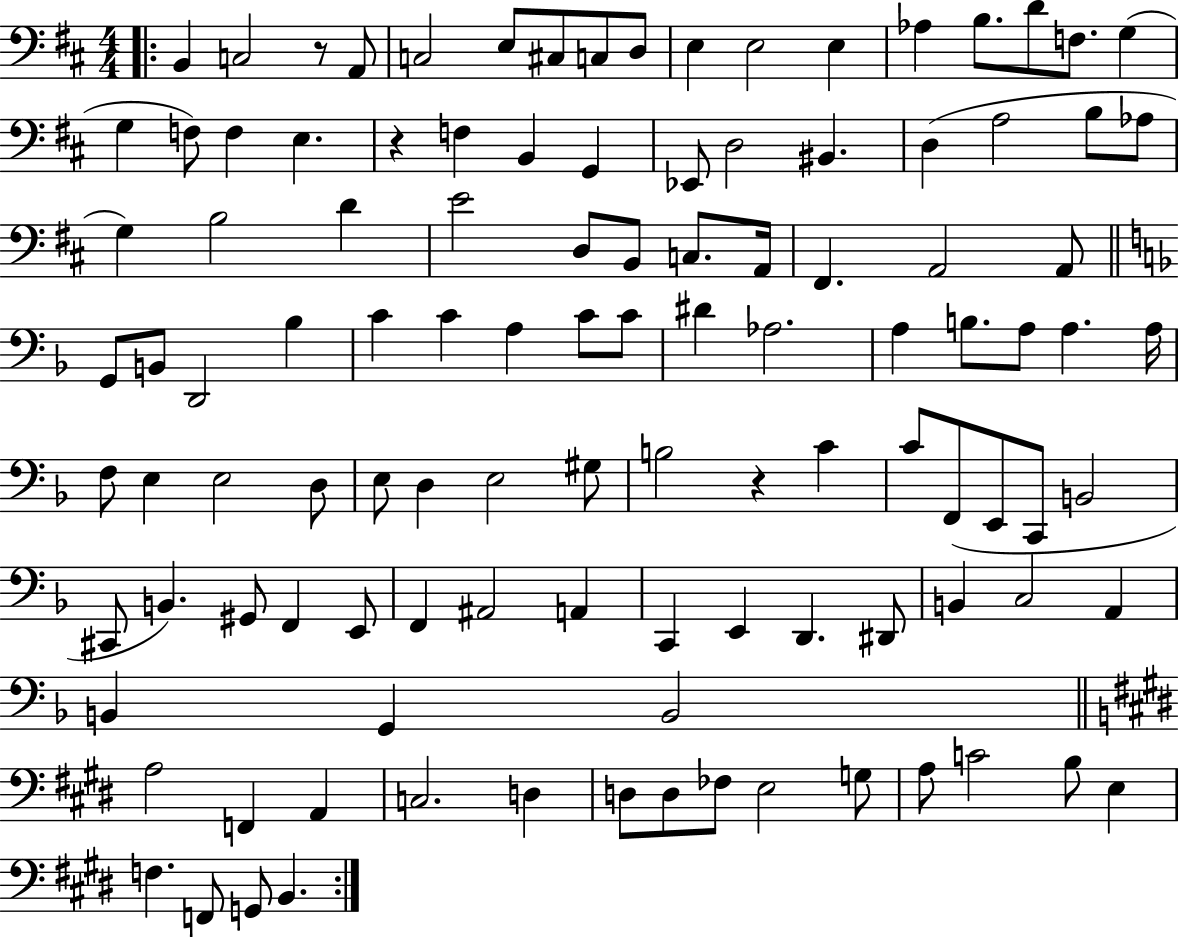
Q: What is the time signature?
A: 4/4